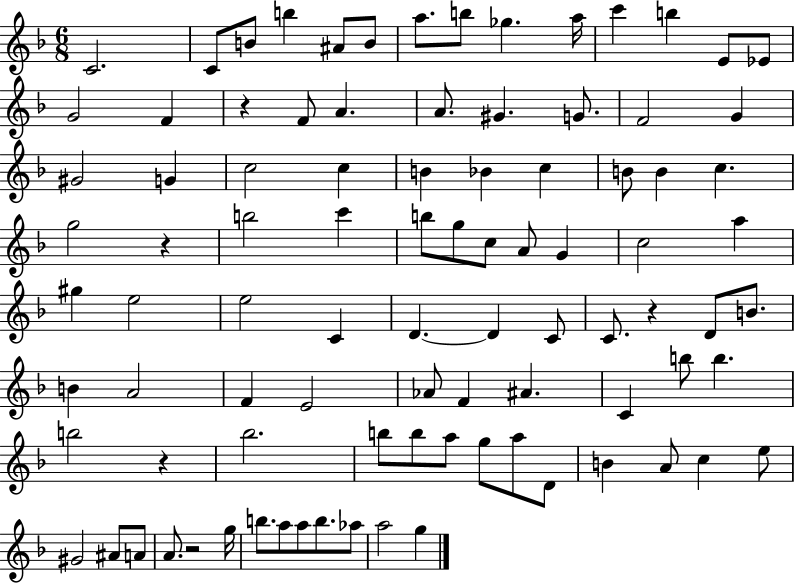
{
  \clef treble
  \numericTimeSignature
  \time 6/8
  \key f \major
  c'2. | c'8 b'8 b''4 ais'8 b'8 | a''8. b''8 ges''4. a''16 | c'''4 b''4 e'8 ees'8 | \break g'2 f'4 | r4 f'8 a'4. | a'8. gis'4. g'8. | f'2 g'4 | \break gis'2 g'4 | c''2 c''4 | b'4 bes'4 c''4 | b'8 b'4 c''4. | \break g''2 r4 | b''2 c'''4 | b''8 g''8 c''8 a'8 g'4 | c''2 a''4 | \break gis''4 e''2 | e''2 c'4 | d'4.~ d'4 c'8 | c'8. r4 d'8 b'8. | \break b'4 a'2 | f'4 e'2 | aes'8 f'4 ais'4. | c'4 b''8 b''4. | \break b''2 r4 | bes''2. | b''8 b''8 a''8 g''8 a''8 d'8 | b'4 a'8 c''4 e''8 | \break gis'2 ais'8 a'8 | a'8. r2 g''16 | b''8. a''8 a''8 b''8. aes''8 | a''2 g''4 | \break \bar "|."
}